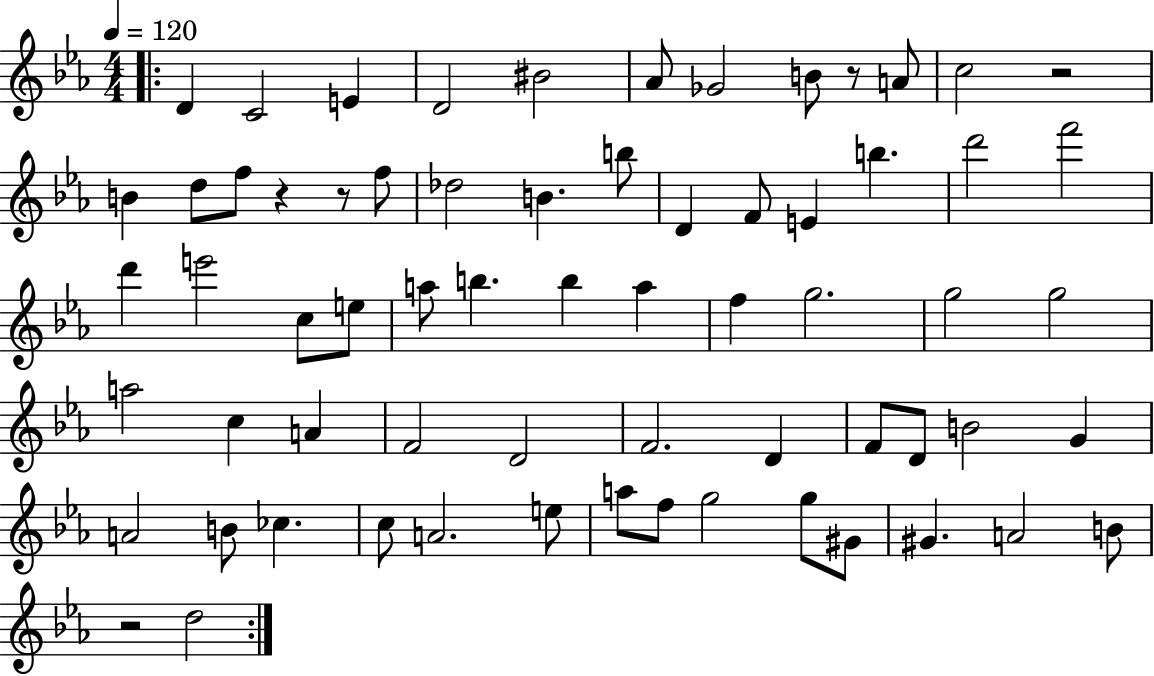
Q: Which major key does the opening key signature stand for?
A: Eb major